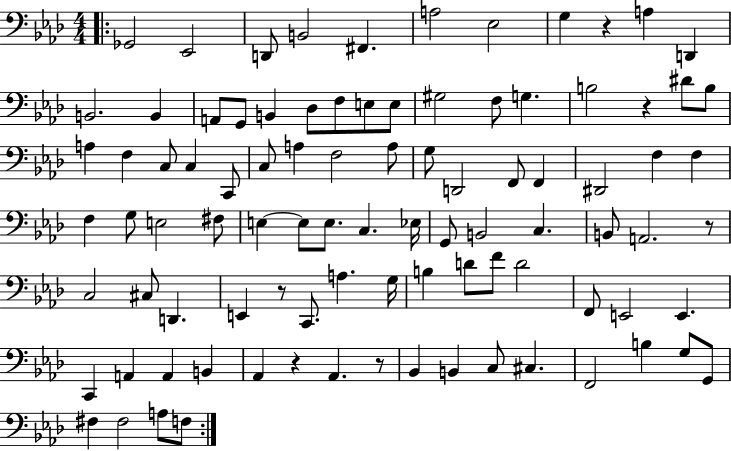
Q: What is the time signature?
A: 4/4